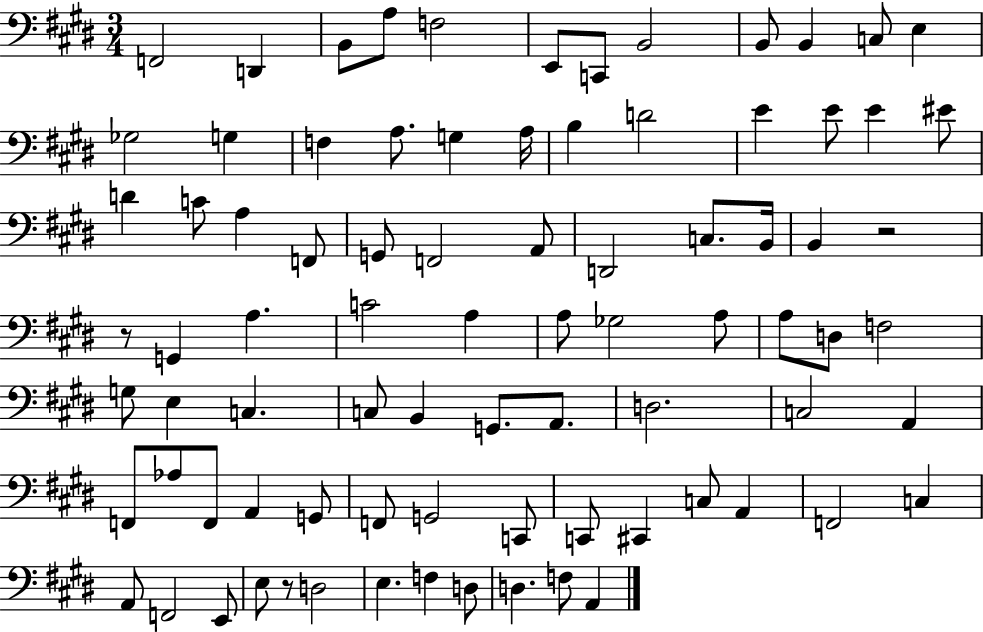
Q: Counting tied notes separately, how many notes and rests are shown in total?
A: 83